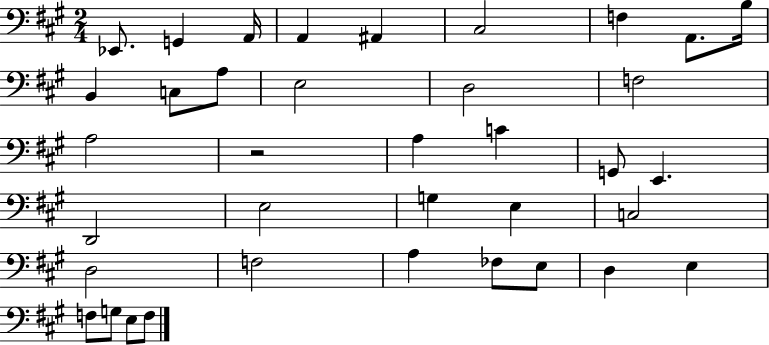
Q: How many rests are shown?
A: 1